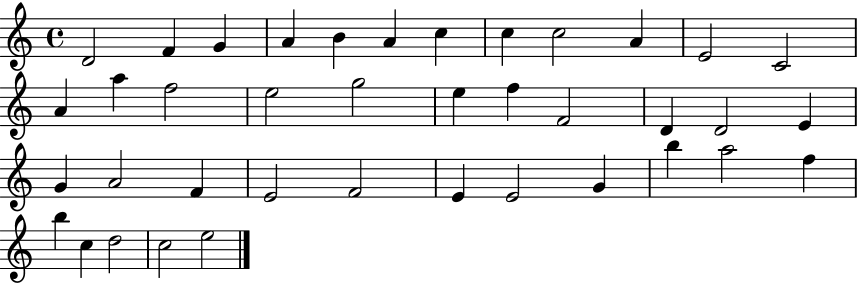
X:1
T:
M:C
L:1/8
K:C
D4 F2 G2 | A2 B2 A2 c2 | c2 c4 A2 | E4 C4 |
A2 a2 f4 | e4 g4 | e2 f2 F4 | D2 D4 E2 |
G2 A4 F2 | E4 F4 | E2 E4 G2 | b2 a4 f2 |
b2 c2 d4 | c4 e4 |]